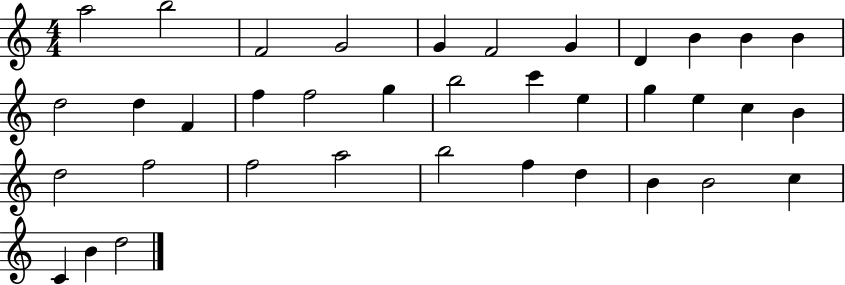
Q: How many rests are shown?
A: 0